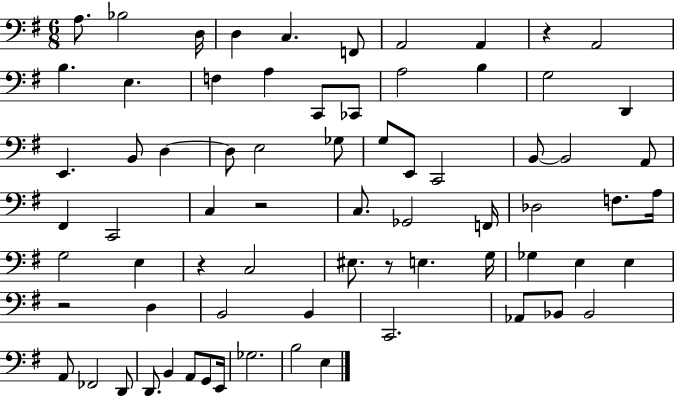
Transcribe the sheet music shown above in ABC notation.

X:1
T:
M:6/8
L:1/8
K:G clef=bass
A,3/2 _B,4 D,/2 | D,2 C,3 =F,, | A,,4 A,,2 | z2 A,,4 |
B,3 E,3 | =F,2 A,2 C,, _C,, | A,4 B,2 | G,4 D,,2 |
E,,3 B,, D,2- | D, E,4 _G, | G, E,, C,,4 | B,,- B,,4 A,, |
F,,2 C,,4 | C,2 z4 | C,3/2 _G,,4 =F,,/2 | _D,4 =F,3/2 A,/2 |
G,4 E,2 | z2 C,4 | ^E,3/2 z =E,3 G,/2 | _G,2 E,2 E,2 |
z4 D,2 | B,,4 B,,2 | C,,6 | _A,, _B,, _B,,4 |
A,, _F,,4 D,, | D,,3/2 B,,2 A,, G,, E,,/2 | _G,6 | B,4 E,2 |]